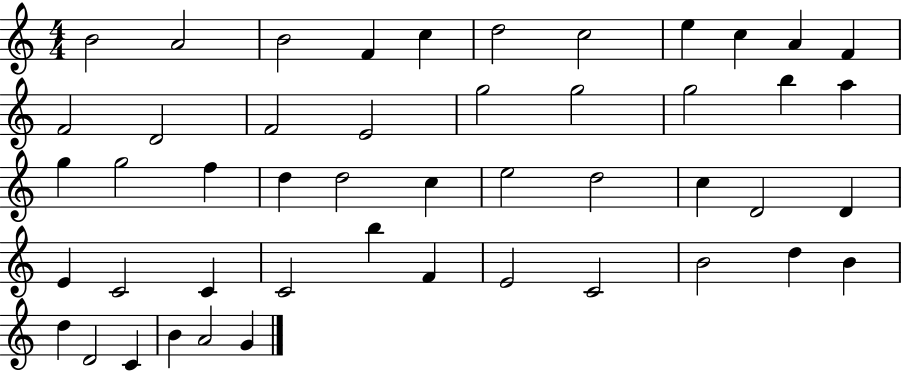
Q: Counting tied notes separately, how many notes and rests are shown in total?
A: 48